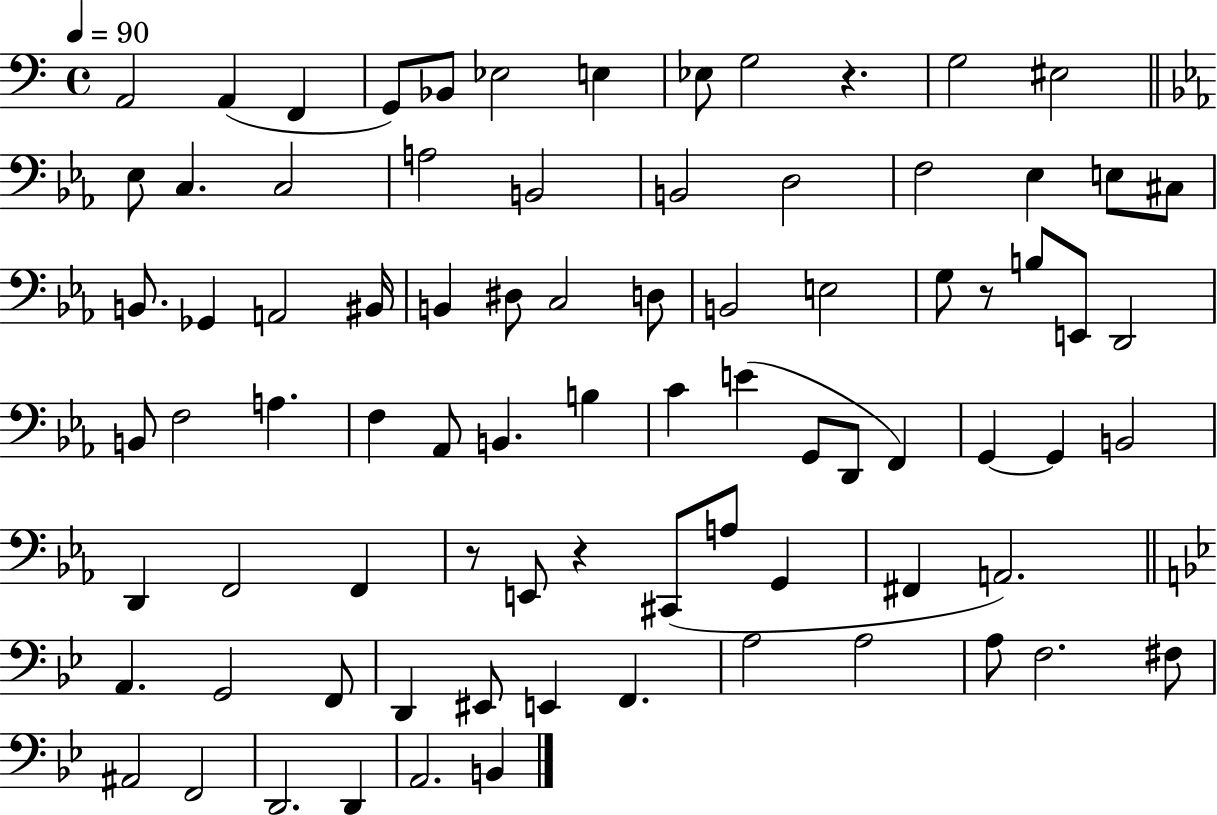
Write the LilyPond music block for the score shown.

{
  \clef bass
  \time 4/4
  \defaultTimeSignature
  \key c \major
  \tempo 4 = 90
  a,2 a,4( f,4 | g,8) bes,8 ees2 e4 | ees8 g2 r4. | g2 eis2 | \break \bar "||" \break \key ees \major ees8 c4. c2 | a2 b,2 | b,2 d2 | f2 ees4 e8 cis8 | \break b,8. ges,4 a,2 bis,16 | b,4 dis8 c2 d8 | b,2 e2 | g8 r8 b8 e,8 d,2 | \break b,8 f2 a4. | f4 aes,8 b,4. b4 | c'4 e'4( g,8 d,8 f,4) | g,4~ g,4 b,2 | \break d,4 f,2 f,4 | r8 e,8 r4 cis,8( a8 g,4 | fis,4 a,2.) | \bar "||" \break \key bes \major a,4. g,2 f,8 | d,4 eis,8 e,4 f,4. | a2 a2 | a8 f2. fis8 | \break ais,2 f,2 | d,2. d,4 | a,2. b,4 | \bar "|."
}